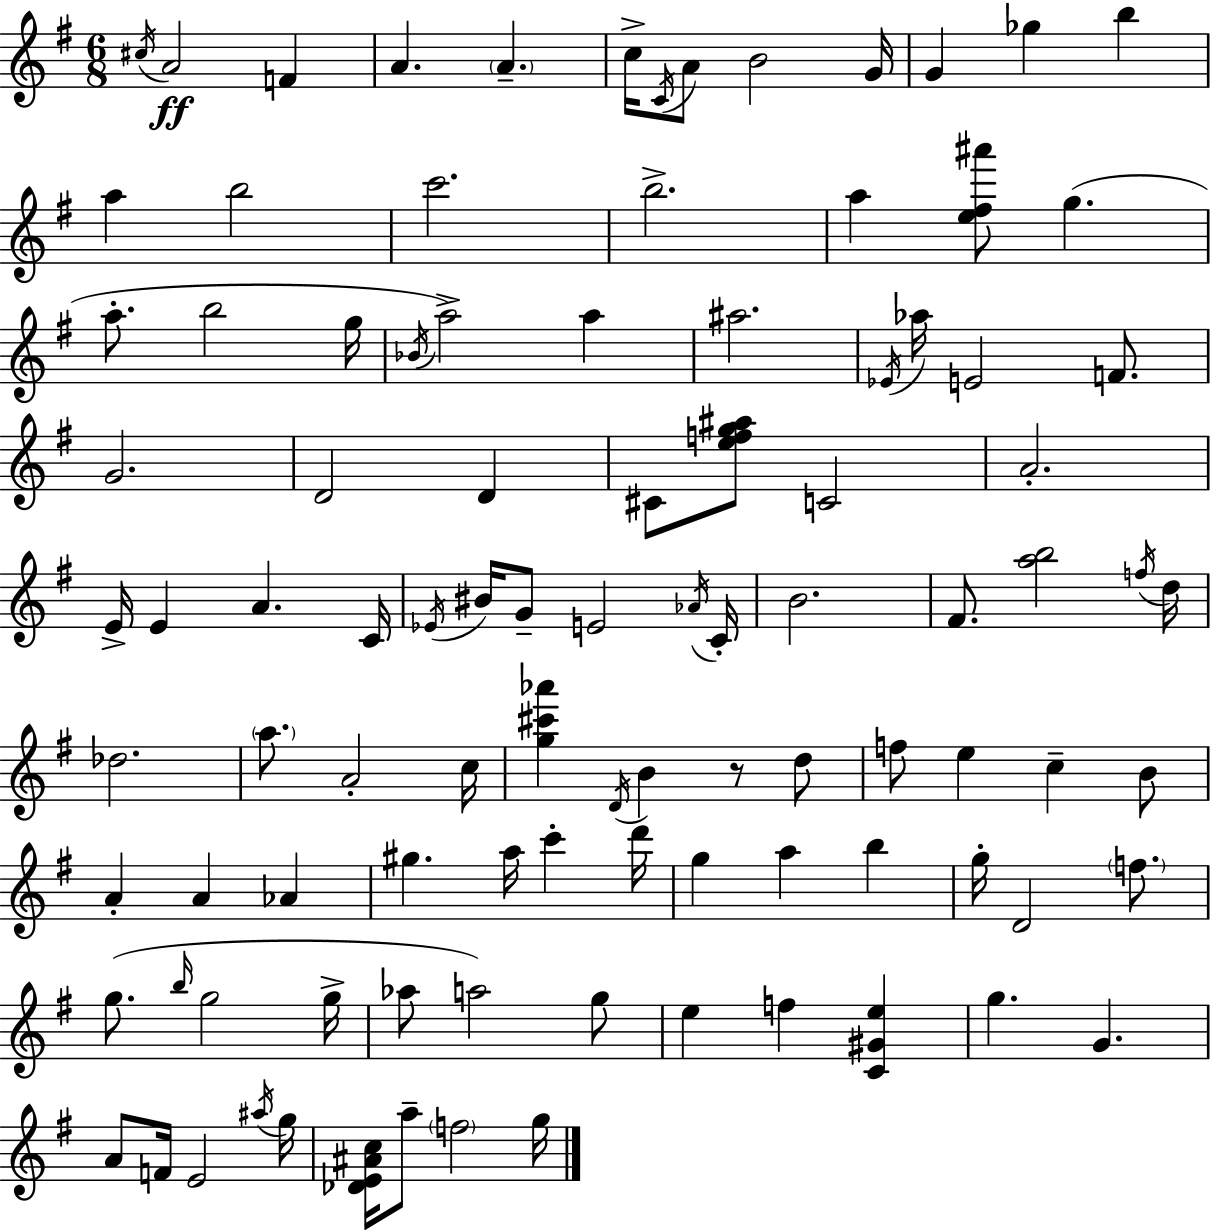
X:1
T:
M:6/8
L:1/8
K:G
{/^c/2} !ff!A4 =F2 | A3 !tenuto!A3 | !accent!c/2 {/C/2} A B4 G/2 | G2 _g2 b2 |
a2 b4 | c'6 | !accent!b6 | a2 [ef^a'] (g3 |
.a3/2 b4 g/2 | {/_B/2} !accent!a4) a2 | ^a6 | {/_E/2} _a/2 =E4 =F3/2 |
G6 | D4 D2 | ^C [e=fg^a] =C4 | .A6 |
!accent!E/2 E2 A3 C/2 | {/_E/2} ^B/2 !tenuto!G =E4 {/_A/2} .C/2 | B6 | F3/2 [ab]4 {/=f/2} d/2 |
_d6 | a3/2 .A4 c/2 | [g^c'_a']2 {/D/2} B2 z d | =f e2 !tenuto!c2 B |
.A2 A2 _A2 | ^g3 a/2 .c'2 d'/2 | g2 a2 b2 | .g/2 D4 =f3/2 |
(g3/2 {b/2} g4 !accent!g/2 | _a =a4) g | e2 =f2 [C^Ge]2 | g3 G3 |
A =F/2 E4 {/^a/2} g/2 | [_DE^Ac]/2 !tenuto!=a =f4 g/2 |]